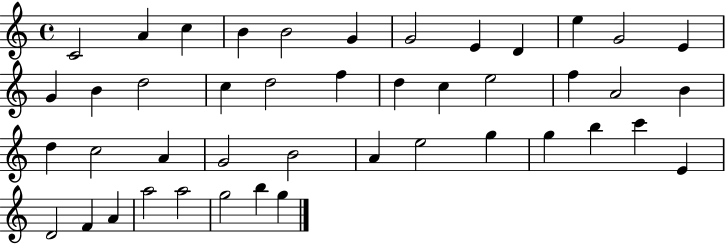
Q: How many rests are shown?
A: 0